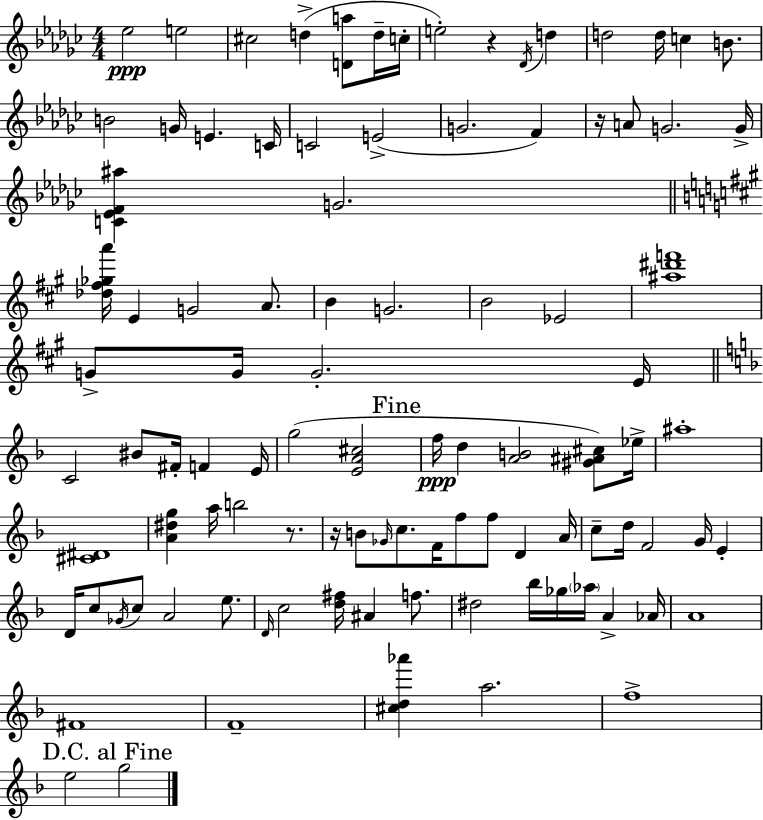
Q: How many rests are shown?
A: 4